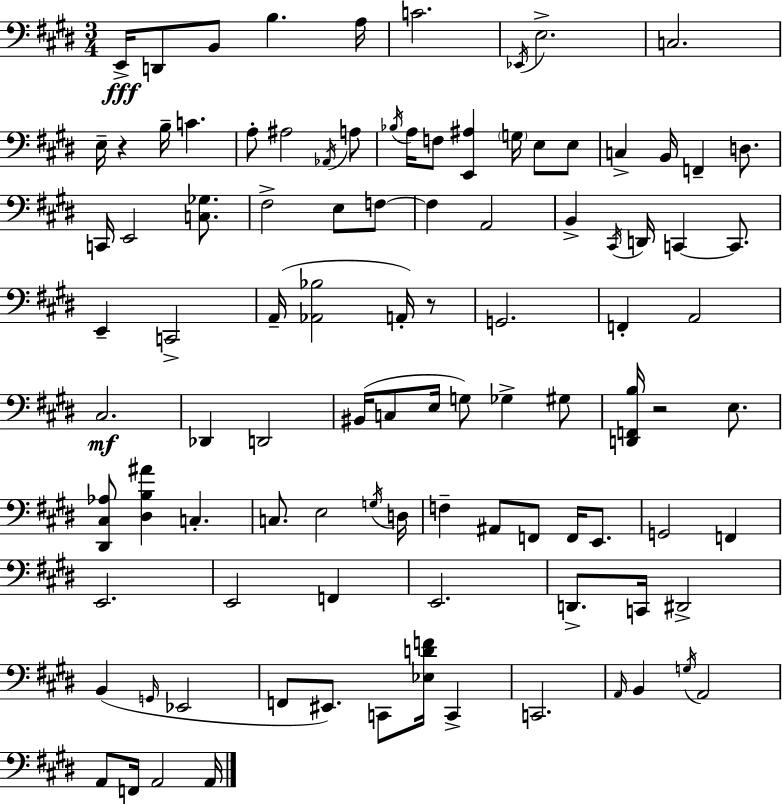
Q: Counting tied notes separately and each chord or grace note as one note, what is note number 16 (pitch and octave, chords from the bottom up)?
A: A3